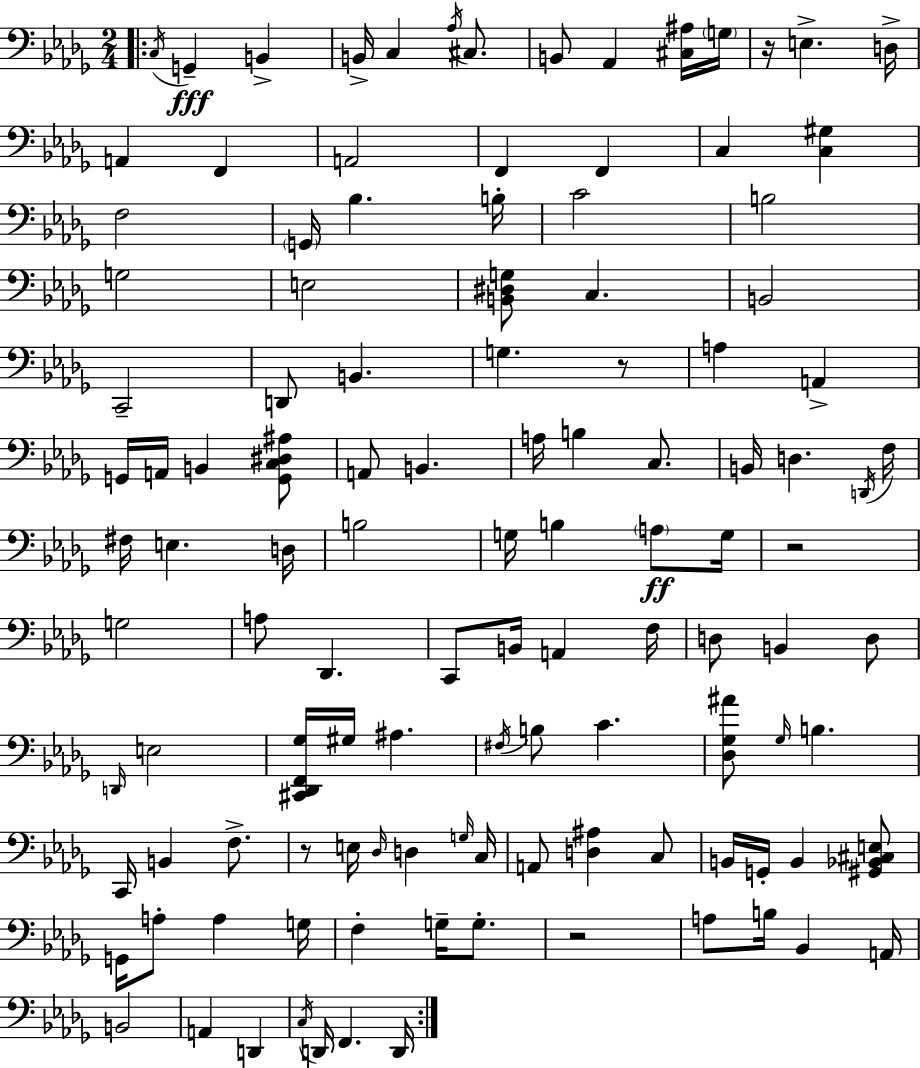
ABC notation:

X:1
T:
M:2/4
L:1/8
K:Bbm clef=bass
|: {/C,/2} !fff!!tenuto!=G,,2 !accent!=B,,2 | !accent!=B,,/2 C,2 {/A,/2} ^C,3/2 | =B,, A,,2 [^C,^A,]/2 =G,/2 | z/2 !accent!=E,3 !accent!=D,/2 |
=A,,2 F,,2 | =A,,4 | F,,2 F,,2 | C,2 [C,^G,]2 |
F,4 | =G,,/2 B,3 .=B,/2 | C4 | =B,4 |
=G,4 | =E,4 | [=B,,^D,=G,] C,3 | =B,,4 |
!tenuto!C,,4 | =D,, =B,,3 | =G,3 z | =A,2 !accent!=A,,2 |
=G,,/2 =A,,/2 =B,,2 [=G,,C,^D,^A,] | =A,, =B,,3 | =A,/2 =B,2 C,3/2 | =B,,/2 =D,3 {/=D,,/2} F,/2 |
^F,/2 =E,3 =D,/2 | =B,4 | =G,/2 =B,2 !ff!=A, =G,/2 | z4 |
=G,4 | =A, D,,3 | C,, =B,,/2 =A,,2 F,/2 | =D, =B,,2 =D, |
{=D,,/2} =E,4 | [^C,,D,,F,,G,]/2 ^G,/2 ^A,3 | {/^F,/2} =B, C3 | [D,G,^A] {G,/2} =B,3 |
C,,/2 =B,,2 !accent!F,3/2 | z =E,/2 {D,/2} =D,2 {=G,/2} C,/2 | =A,, [=D,^A,]2 C, | =B,,/2 .=G,,/2 =B,,2 [^G,,_B,,^C,=E,] |
=G,,/2 .=A, =A,2 =G,/2 | .F,2 !tenuto!=G,/2 .=G,3/2 | z4 | =A, =B,/2 _B,,2 =A,,/2 |
=B,,4 | =A,,2 =D,,2 | {/C,/2} =D,,/2 F,,3 =D,,/2 :|